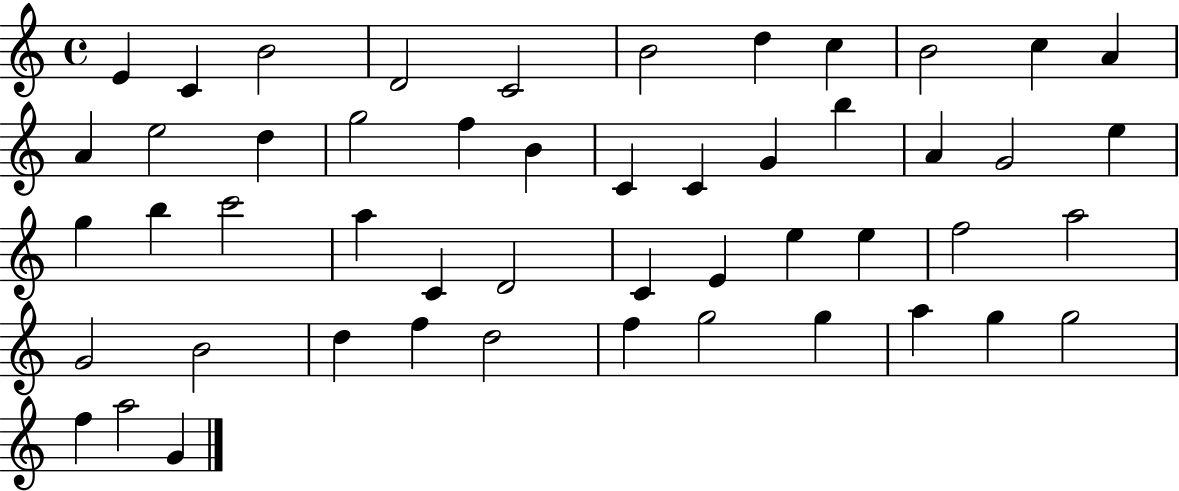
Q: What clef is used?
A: treble